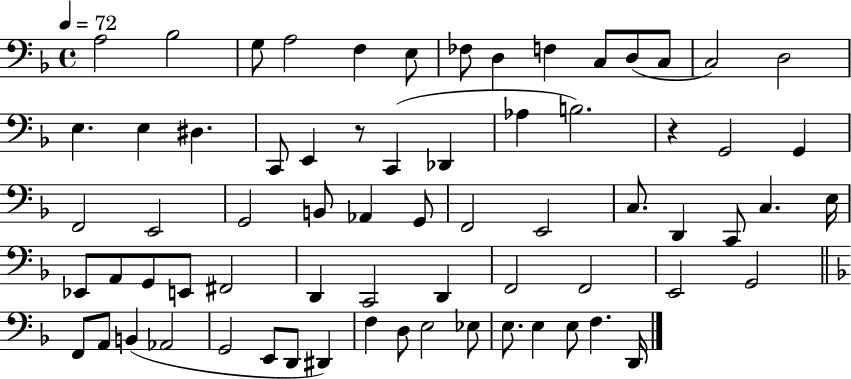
{
  \clef bass
  \time 4/4
  \defaultTimeSignature
  \key f \major
  \tempo 4 = 72
  a2 bes2 | g8 a2 f4 e8 | fes8 d4 f4 c8 d8( c8 | c2) d2 | \break e4. e4 dis4. | c,8 e,4 r8 c,4( des,4 | aes4 b2.) | r4 g,2 g,4 | \break f,2 e,2 | g,2 b,8 aes,4 g,8 | f,2 e,2 | c8. d,4 c,8 c4. e16 | \break ees,8 a,8 g,8 e,8 fis,2 | d,4 c,2 d,4 | f,2 f,2 | e,2 g,2 | \break \bar "||" \break \key f \major f,8 a,8 b,4( aes,2 | g,2 e,8 d,8 dis,4) | f4 d8 e2 ees8 | e8. e4 e8 f4. d,16 | \break \bar "|."
}